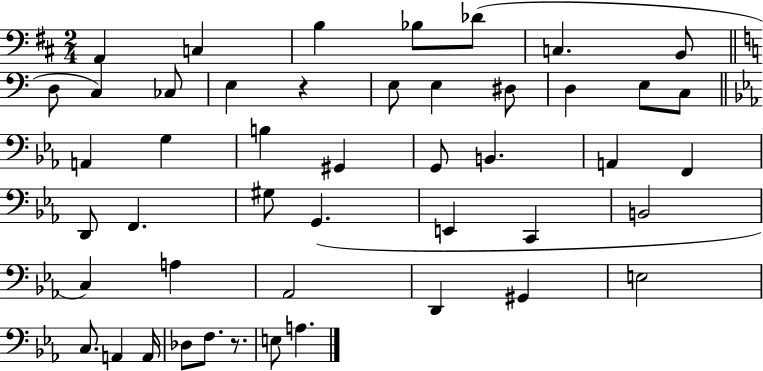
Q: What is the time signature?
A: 2/4